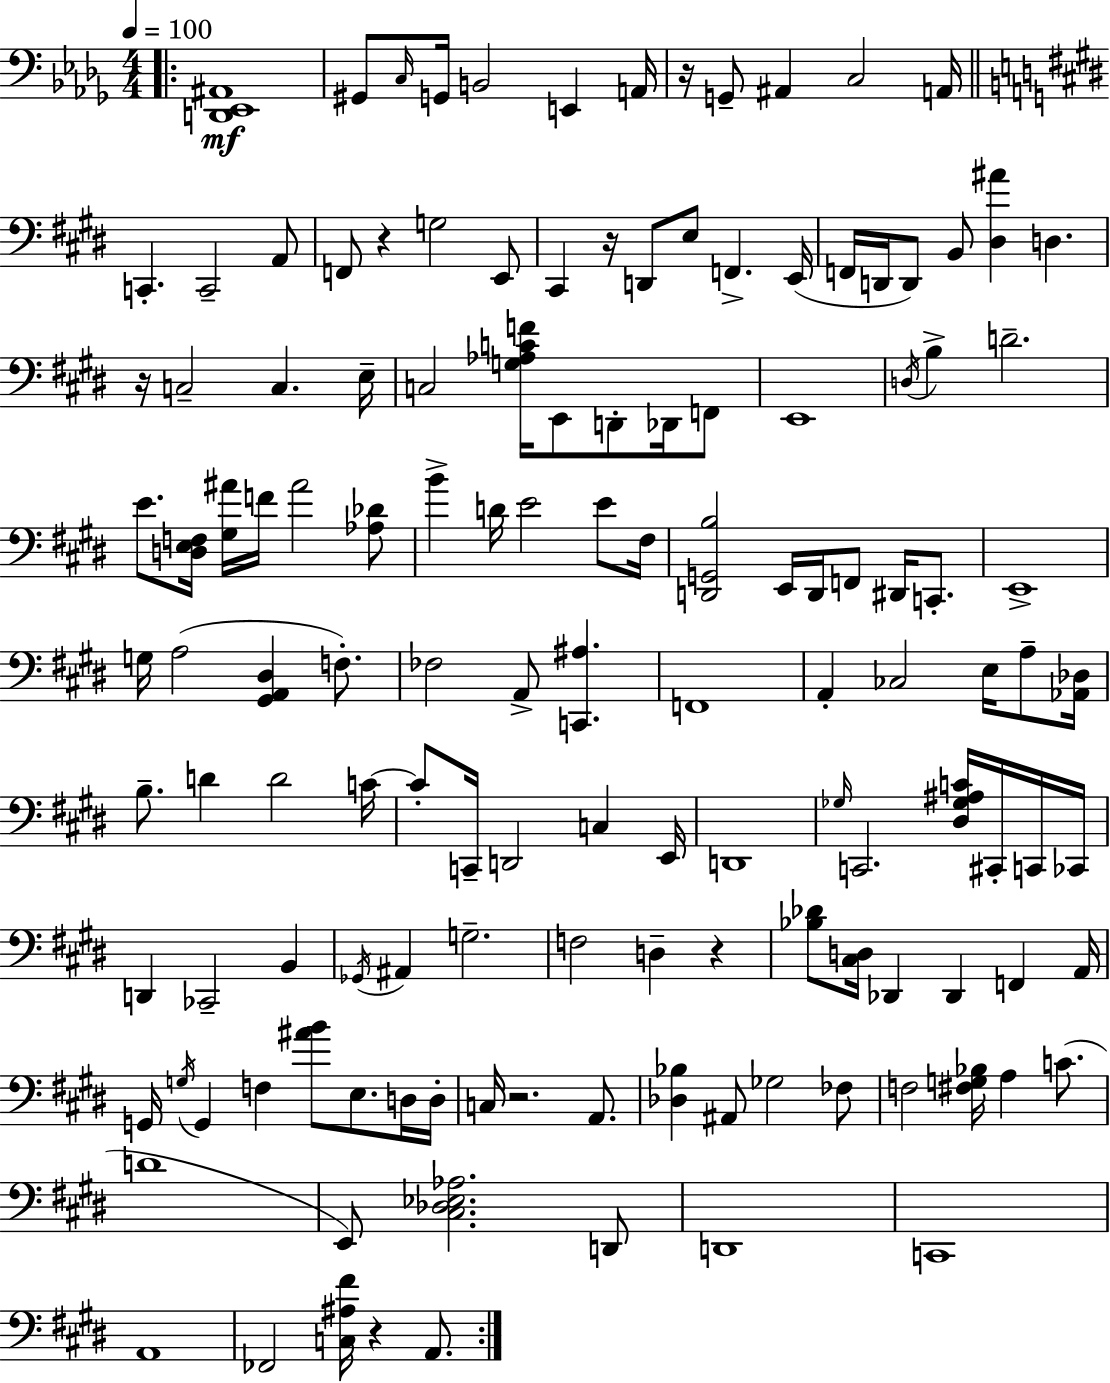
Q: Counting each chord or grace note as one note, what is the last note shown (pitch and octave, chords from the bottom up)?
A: A2